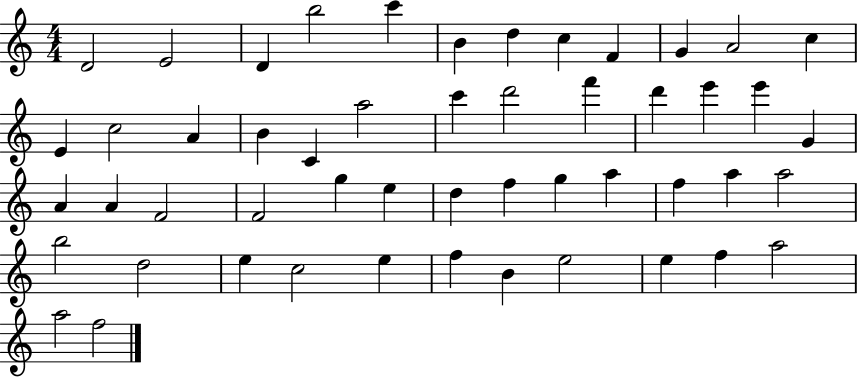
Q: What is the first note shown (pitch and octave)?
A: D4